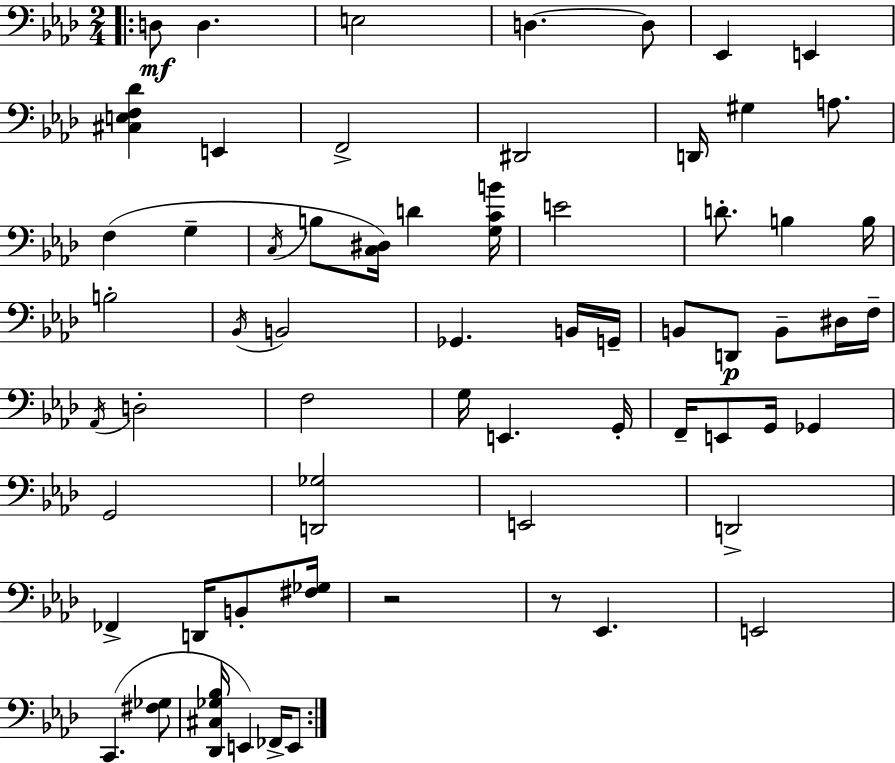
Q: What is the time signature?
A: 2/4